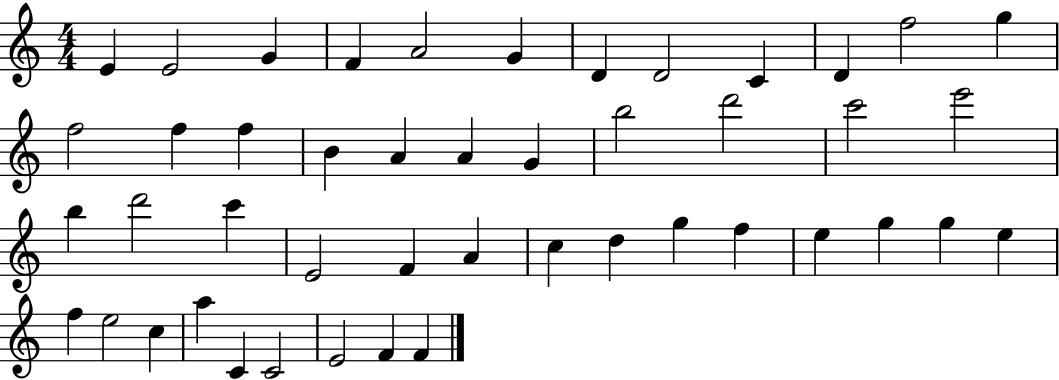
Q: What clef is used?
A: treble